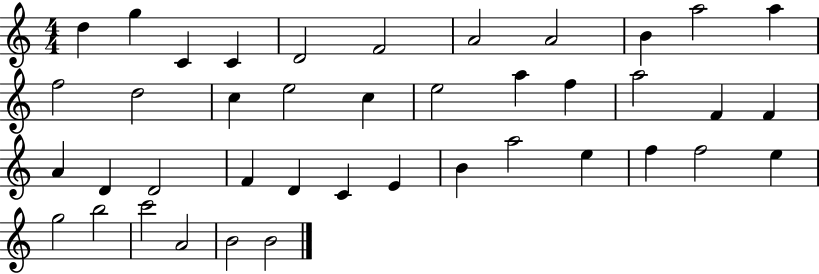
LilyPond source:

{
  \clef treble
  \numericTimeSignature
  \time 4/4
  \key c \major
  d''4 g''4 c'4 c'4 | d'2 f'2 | a'2 a'2 | b'4 a''2 a''4 | \break f''2 d''2 | c''4 e''2 c''4 | e''2 a''4 f''4 | a''2 f'4 f'4 | \break a'4 d'4 d'2 | f'4 d'4 c'4 e'4 | b'4 a''2 e''4 | f''4 f''2 e''4 | \break g''2 b''2 | c'''2 a'2 | b'2 b'2 | \bar "|."
}